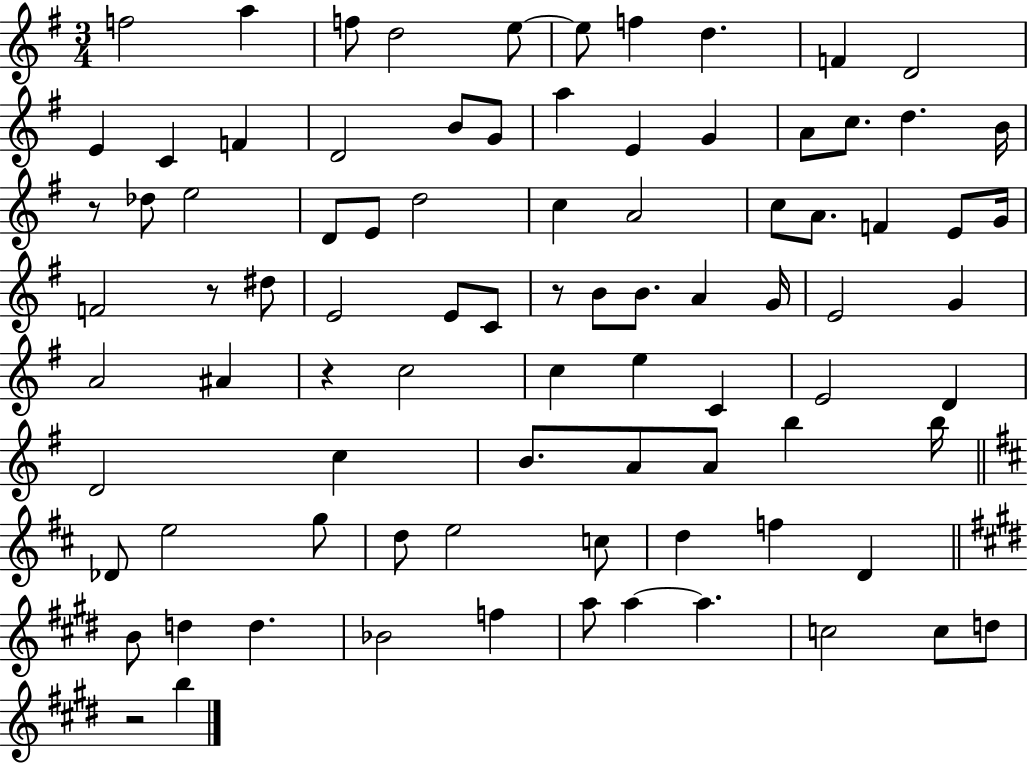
{
  \clef treble
  \numericTimeSignature
  \time 3/4
  \key g \major
  f''2 a''4 | f''8 d''2 e''8~ | e''8 f''4 d''4. | f'4 d'2 | \break e'4 c'4 f'4 | d'2 b'8 g'8 | a''4 e'4 g'4 | a'8 c''8. d''4. b'16 | \break r8 des''8 e''2 | d'8 e'8 d''2 | c''4 a'2 | c''8 a'8. f'4 e'8 g'16 | \break f'2 r8 dis''8 | e'2 e'8 c'8 | r8 b'8 b'8. a'4 g'16 | e'2 g'4 | \break a'2 ais'4 | r4 c''2 | c''4 e''4 c'4 | e'2 d'4 | \break d'2 c''4 | b'8. a'8 a'8 b''4 b''16 | \bar "||" \break \key b \minor des'8 e''2 g''8 | d''8 e''2 c''8 | d''4 f''4 d'4 | \bar "||" \break \key e \major b'8 d''4 d''4. | bes'2 f''4 | a''8 a''4~ a''4. | c''2 c''8 d''8 | \break r2 b''4 | \bar "|."
}